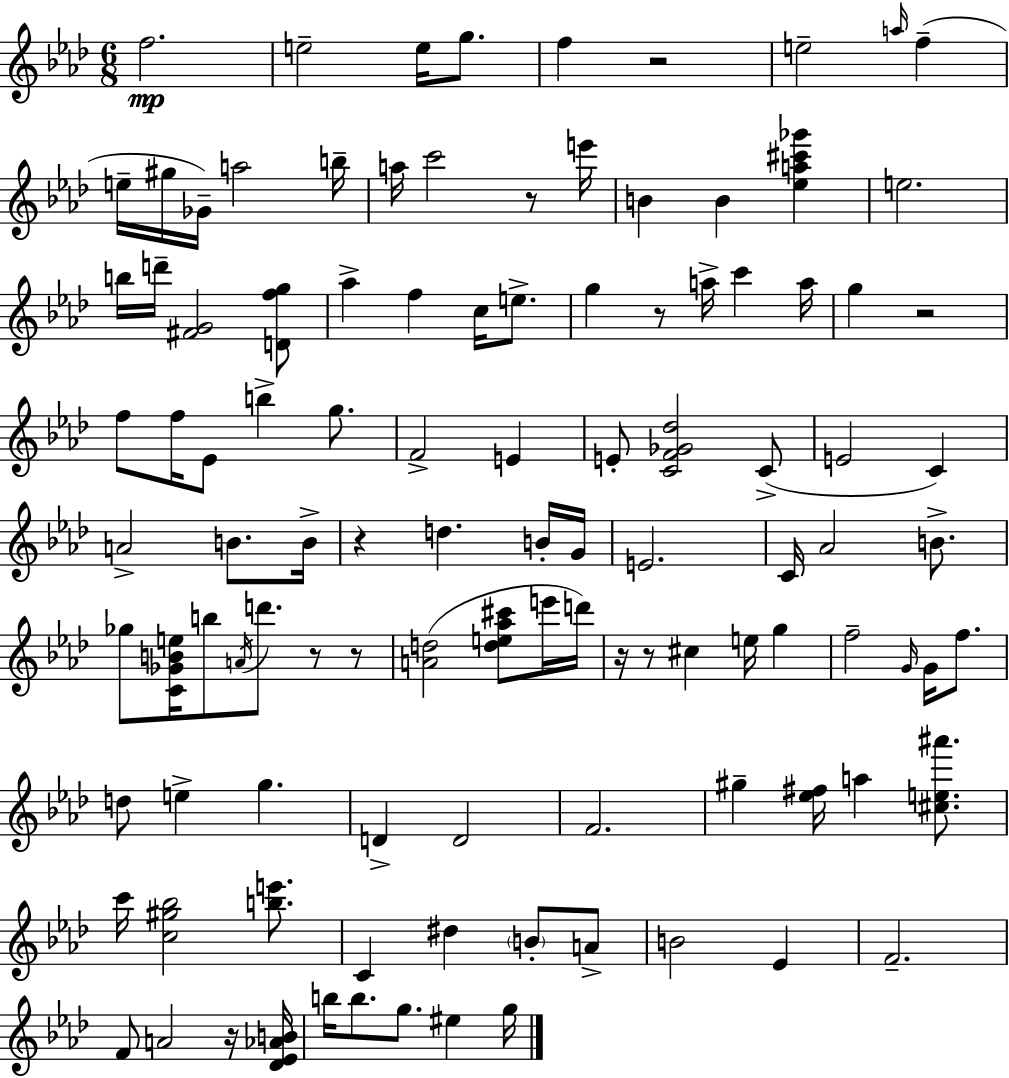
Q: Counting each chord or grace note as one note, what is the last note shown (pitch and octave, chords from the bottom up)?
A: G5